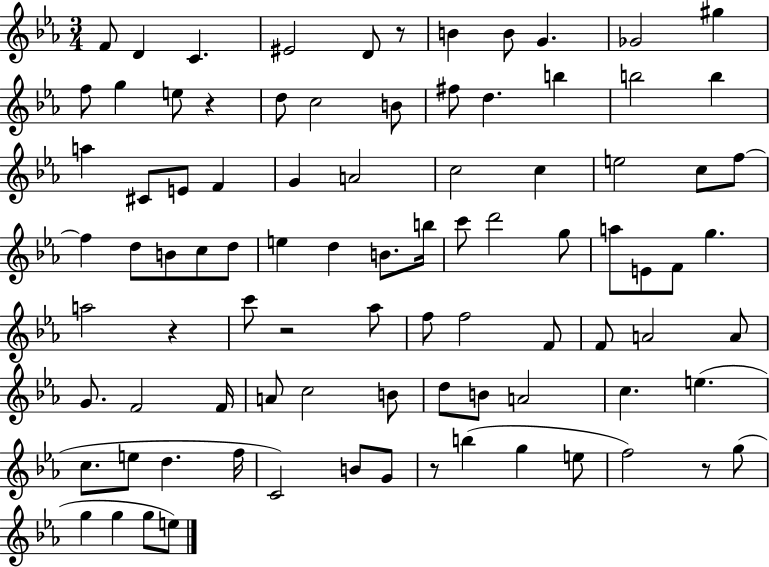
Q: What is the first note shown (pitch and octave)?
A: F4